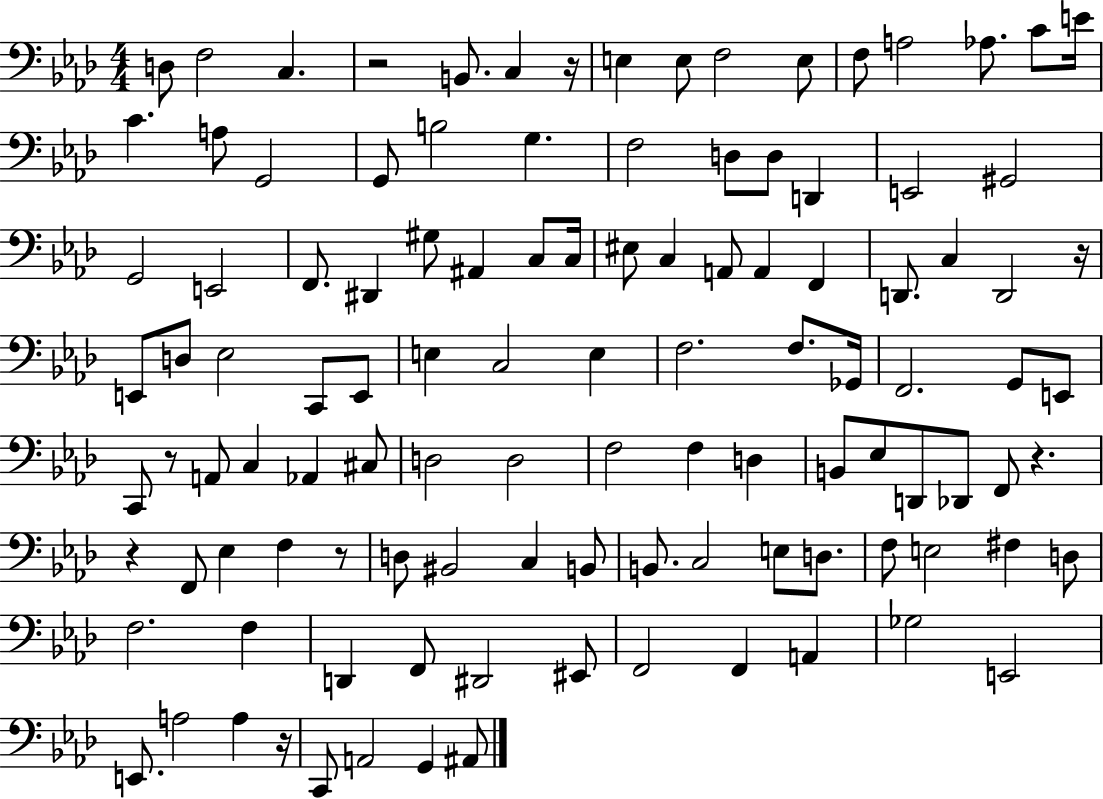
{
  \clef bass
  \numericTimeSignature
  \time 4/4
  \key aes \major
  d8 f2 c4. | r2 b,8. c4 r16 | e4 e8 f2 e8 | f8 a2 aes8. c'8 e'16 | \break c'4. a8 g,2 | g,8 b2 g4. | f2 d8 d8 d,4 | e,2 gis,2 | \break g,2 e,2 | f,8. dis,4 gis8 ais,4 c8 c16 | eis8 c4 a,8 a,4 f,4 | d,8. c4 d,2 r16 | \break e,8 d8 ees2 c,8 e,8 | e4 c2 e4 | f2. f8. ges,16 | f,2. g,8 e,8 | \break c,8 r8 a,8 c4 aes,4 cis8 | d2 d2 | f2 f4 d4 | b,8 ees8 d,8 des,8 f,8 r4. | \break r4 f,8 ees4 f4 r8 | d8 bis,2 c4 b,8 | b,8. c2 e8 d8. | f8 e2 fis4 d8 | \break f2. f4 | d,4 f,8 dis,2 eis,8 | f,2 f,4 a,4 | ges2 e,2 | \break e,8. a2 a4 r16 | c,8 a,2 g,4 ais,8 | \bar "|."
}